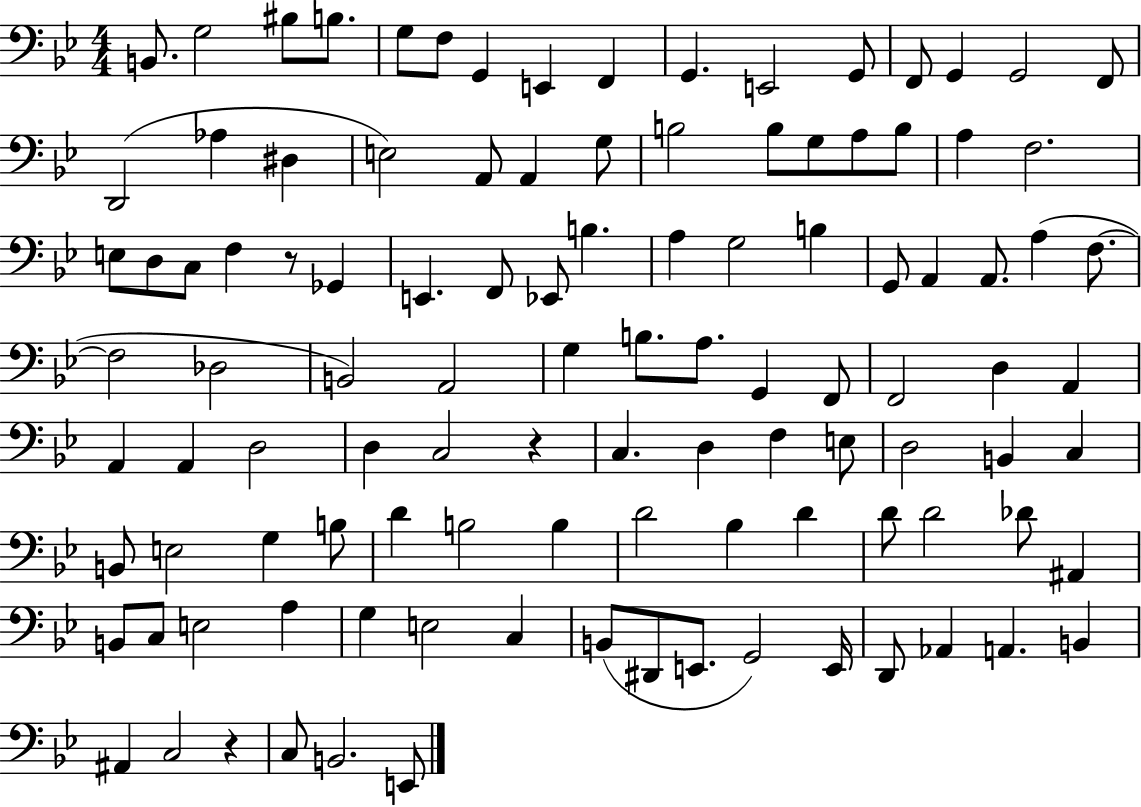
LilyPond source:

{
  \clef bass
  \numericTimeSignature
  \time 4/4
  \key bes \major
  b,8. g2 bis8 b8. | g8 f8 g,4 e,4 f,4 | g,4. e,2 g,8 | f,8 g,4 g,2 f,8 | \break d,2( aes4 dis4 | e2) a,8 a,4 g8 | b2 b8 g8 a8 b8 | a4 f2. | \break e8 d8 c8 f4 r8 ges,4 | e,4. f,8 ees,8 b4. | a4 g2 b4 | g,8 a,4 a,8. a4( f8.~ | \break f2 des2 | b,2) a,2 | g4 b8. a8. g,4 f,8 | f,2 d4 a,4 | \break a,4 a,4 d2 | d4 c2 r4 | c4. d4 f4 e8 | d2 b,4 c4 | \break b,8 e2 g4 b8 | d'4 b2 b4 | d'2 bes4 d'4 | d'8 d'2 des'8 ais,4 | \break b,8 c8 e2 a4 | g4 e2 c4 | b,8( dis,8 e,8. g,2) e,16 | d,8 aes,4 a,4. b,4 | \break ais,4 c2 r4 | c8 b,2. e,8 | \bar "|."
}